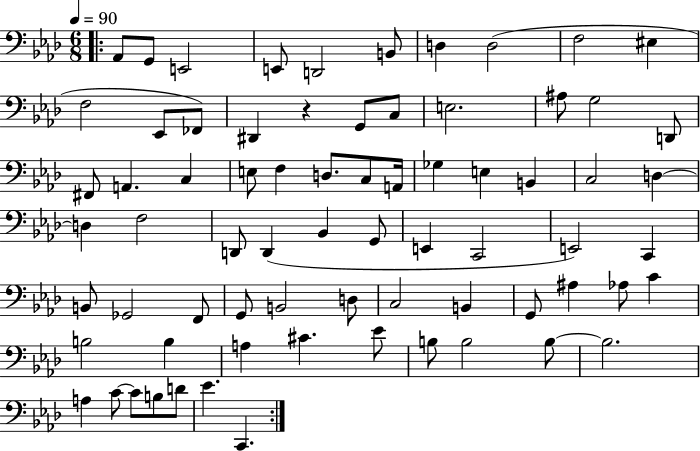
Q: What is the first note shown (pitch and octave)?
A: Ab2